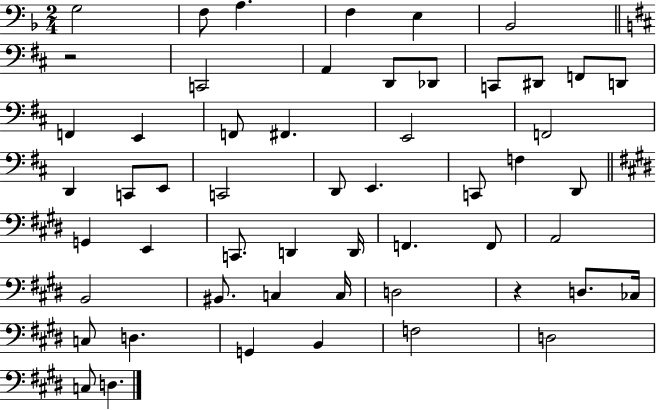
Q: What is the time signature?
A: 2/4